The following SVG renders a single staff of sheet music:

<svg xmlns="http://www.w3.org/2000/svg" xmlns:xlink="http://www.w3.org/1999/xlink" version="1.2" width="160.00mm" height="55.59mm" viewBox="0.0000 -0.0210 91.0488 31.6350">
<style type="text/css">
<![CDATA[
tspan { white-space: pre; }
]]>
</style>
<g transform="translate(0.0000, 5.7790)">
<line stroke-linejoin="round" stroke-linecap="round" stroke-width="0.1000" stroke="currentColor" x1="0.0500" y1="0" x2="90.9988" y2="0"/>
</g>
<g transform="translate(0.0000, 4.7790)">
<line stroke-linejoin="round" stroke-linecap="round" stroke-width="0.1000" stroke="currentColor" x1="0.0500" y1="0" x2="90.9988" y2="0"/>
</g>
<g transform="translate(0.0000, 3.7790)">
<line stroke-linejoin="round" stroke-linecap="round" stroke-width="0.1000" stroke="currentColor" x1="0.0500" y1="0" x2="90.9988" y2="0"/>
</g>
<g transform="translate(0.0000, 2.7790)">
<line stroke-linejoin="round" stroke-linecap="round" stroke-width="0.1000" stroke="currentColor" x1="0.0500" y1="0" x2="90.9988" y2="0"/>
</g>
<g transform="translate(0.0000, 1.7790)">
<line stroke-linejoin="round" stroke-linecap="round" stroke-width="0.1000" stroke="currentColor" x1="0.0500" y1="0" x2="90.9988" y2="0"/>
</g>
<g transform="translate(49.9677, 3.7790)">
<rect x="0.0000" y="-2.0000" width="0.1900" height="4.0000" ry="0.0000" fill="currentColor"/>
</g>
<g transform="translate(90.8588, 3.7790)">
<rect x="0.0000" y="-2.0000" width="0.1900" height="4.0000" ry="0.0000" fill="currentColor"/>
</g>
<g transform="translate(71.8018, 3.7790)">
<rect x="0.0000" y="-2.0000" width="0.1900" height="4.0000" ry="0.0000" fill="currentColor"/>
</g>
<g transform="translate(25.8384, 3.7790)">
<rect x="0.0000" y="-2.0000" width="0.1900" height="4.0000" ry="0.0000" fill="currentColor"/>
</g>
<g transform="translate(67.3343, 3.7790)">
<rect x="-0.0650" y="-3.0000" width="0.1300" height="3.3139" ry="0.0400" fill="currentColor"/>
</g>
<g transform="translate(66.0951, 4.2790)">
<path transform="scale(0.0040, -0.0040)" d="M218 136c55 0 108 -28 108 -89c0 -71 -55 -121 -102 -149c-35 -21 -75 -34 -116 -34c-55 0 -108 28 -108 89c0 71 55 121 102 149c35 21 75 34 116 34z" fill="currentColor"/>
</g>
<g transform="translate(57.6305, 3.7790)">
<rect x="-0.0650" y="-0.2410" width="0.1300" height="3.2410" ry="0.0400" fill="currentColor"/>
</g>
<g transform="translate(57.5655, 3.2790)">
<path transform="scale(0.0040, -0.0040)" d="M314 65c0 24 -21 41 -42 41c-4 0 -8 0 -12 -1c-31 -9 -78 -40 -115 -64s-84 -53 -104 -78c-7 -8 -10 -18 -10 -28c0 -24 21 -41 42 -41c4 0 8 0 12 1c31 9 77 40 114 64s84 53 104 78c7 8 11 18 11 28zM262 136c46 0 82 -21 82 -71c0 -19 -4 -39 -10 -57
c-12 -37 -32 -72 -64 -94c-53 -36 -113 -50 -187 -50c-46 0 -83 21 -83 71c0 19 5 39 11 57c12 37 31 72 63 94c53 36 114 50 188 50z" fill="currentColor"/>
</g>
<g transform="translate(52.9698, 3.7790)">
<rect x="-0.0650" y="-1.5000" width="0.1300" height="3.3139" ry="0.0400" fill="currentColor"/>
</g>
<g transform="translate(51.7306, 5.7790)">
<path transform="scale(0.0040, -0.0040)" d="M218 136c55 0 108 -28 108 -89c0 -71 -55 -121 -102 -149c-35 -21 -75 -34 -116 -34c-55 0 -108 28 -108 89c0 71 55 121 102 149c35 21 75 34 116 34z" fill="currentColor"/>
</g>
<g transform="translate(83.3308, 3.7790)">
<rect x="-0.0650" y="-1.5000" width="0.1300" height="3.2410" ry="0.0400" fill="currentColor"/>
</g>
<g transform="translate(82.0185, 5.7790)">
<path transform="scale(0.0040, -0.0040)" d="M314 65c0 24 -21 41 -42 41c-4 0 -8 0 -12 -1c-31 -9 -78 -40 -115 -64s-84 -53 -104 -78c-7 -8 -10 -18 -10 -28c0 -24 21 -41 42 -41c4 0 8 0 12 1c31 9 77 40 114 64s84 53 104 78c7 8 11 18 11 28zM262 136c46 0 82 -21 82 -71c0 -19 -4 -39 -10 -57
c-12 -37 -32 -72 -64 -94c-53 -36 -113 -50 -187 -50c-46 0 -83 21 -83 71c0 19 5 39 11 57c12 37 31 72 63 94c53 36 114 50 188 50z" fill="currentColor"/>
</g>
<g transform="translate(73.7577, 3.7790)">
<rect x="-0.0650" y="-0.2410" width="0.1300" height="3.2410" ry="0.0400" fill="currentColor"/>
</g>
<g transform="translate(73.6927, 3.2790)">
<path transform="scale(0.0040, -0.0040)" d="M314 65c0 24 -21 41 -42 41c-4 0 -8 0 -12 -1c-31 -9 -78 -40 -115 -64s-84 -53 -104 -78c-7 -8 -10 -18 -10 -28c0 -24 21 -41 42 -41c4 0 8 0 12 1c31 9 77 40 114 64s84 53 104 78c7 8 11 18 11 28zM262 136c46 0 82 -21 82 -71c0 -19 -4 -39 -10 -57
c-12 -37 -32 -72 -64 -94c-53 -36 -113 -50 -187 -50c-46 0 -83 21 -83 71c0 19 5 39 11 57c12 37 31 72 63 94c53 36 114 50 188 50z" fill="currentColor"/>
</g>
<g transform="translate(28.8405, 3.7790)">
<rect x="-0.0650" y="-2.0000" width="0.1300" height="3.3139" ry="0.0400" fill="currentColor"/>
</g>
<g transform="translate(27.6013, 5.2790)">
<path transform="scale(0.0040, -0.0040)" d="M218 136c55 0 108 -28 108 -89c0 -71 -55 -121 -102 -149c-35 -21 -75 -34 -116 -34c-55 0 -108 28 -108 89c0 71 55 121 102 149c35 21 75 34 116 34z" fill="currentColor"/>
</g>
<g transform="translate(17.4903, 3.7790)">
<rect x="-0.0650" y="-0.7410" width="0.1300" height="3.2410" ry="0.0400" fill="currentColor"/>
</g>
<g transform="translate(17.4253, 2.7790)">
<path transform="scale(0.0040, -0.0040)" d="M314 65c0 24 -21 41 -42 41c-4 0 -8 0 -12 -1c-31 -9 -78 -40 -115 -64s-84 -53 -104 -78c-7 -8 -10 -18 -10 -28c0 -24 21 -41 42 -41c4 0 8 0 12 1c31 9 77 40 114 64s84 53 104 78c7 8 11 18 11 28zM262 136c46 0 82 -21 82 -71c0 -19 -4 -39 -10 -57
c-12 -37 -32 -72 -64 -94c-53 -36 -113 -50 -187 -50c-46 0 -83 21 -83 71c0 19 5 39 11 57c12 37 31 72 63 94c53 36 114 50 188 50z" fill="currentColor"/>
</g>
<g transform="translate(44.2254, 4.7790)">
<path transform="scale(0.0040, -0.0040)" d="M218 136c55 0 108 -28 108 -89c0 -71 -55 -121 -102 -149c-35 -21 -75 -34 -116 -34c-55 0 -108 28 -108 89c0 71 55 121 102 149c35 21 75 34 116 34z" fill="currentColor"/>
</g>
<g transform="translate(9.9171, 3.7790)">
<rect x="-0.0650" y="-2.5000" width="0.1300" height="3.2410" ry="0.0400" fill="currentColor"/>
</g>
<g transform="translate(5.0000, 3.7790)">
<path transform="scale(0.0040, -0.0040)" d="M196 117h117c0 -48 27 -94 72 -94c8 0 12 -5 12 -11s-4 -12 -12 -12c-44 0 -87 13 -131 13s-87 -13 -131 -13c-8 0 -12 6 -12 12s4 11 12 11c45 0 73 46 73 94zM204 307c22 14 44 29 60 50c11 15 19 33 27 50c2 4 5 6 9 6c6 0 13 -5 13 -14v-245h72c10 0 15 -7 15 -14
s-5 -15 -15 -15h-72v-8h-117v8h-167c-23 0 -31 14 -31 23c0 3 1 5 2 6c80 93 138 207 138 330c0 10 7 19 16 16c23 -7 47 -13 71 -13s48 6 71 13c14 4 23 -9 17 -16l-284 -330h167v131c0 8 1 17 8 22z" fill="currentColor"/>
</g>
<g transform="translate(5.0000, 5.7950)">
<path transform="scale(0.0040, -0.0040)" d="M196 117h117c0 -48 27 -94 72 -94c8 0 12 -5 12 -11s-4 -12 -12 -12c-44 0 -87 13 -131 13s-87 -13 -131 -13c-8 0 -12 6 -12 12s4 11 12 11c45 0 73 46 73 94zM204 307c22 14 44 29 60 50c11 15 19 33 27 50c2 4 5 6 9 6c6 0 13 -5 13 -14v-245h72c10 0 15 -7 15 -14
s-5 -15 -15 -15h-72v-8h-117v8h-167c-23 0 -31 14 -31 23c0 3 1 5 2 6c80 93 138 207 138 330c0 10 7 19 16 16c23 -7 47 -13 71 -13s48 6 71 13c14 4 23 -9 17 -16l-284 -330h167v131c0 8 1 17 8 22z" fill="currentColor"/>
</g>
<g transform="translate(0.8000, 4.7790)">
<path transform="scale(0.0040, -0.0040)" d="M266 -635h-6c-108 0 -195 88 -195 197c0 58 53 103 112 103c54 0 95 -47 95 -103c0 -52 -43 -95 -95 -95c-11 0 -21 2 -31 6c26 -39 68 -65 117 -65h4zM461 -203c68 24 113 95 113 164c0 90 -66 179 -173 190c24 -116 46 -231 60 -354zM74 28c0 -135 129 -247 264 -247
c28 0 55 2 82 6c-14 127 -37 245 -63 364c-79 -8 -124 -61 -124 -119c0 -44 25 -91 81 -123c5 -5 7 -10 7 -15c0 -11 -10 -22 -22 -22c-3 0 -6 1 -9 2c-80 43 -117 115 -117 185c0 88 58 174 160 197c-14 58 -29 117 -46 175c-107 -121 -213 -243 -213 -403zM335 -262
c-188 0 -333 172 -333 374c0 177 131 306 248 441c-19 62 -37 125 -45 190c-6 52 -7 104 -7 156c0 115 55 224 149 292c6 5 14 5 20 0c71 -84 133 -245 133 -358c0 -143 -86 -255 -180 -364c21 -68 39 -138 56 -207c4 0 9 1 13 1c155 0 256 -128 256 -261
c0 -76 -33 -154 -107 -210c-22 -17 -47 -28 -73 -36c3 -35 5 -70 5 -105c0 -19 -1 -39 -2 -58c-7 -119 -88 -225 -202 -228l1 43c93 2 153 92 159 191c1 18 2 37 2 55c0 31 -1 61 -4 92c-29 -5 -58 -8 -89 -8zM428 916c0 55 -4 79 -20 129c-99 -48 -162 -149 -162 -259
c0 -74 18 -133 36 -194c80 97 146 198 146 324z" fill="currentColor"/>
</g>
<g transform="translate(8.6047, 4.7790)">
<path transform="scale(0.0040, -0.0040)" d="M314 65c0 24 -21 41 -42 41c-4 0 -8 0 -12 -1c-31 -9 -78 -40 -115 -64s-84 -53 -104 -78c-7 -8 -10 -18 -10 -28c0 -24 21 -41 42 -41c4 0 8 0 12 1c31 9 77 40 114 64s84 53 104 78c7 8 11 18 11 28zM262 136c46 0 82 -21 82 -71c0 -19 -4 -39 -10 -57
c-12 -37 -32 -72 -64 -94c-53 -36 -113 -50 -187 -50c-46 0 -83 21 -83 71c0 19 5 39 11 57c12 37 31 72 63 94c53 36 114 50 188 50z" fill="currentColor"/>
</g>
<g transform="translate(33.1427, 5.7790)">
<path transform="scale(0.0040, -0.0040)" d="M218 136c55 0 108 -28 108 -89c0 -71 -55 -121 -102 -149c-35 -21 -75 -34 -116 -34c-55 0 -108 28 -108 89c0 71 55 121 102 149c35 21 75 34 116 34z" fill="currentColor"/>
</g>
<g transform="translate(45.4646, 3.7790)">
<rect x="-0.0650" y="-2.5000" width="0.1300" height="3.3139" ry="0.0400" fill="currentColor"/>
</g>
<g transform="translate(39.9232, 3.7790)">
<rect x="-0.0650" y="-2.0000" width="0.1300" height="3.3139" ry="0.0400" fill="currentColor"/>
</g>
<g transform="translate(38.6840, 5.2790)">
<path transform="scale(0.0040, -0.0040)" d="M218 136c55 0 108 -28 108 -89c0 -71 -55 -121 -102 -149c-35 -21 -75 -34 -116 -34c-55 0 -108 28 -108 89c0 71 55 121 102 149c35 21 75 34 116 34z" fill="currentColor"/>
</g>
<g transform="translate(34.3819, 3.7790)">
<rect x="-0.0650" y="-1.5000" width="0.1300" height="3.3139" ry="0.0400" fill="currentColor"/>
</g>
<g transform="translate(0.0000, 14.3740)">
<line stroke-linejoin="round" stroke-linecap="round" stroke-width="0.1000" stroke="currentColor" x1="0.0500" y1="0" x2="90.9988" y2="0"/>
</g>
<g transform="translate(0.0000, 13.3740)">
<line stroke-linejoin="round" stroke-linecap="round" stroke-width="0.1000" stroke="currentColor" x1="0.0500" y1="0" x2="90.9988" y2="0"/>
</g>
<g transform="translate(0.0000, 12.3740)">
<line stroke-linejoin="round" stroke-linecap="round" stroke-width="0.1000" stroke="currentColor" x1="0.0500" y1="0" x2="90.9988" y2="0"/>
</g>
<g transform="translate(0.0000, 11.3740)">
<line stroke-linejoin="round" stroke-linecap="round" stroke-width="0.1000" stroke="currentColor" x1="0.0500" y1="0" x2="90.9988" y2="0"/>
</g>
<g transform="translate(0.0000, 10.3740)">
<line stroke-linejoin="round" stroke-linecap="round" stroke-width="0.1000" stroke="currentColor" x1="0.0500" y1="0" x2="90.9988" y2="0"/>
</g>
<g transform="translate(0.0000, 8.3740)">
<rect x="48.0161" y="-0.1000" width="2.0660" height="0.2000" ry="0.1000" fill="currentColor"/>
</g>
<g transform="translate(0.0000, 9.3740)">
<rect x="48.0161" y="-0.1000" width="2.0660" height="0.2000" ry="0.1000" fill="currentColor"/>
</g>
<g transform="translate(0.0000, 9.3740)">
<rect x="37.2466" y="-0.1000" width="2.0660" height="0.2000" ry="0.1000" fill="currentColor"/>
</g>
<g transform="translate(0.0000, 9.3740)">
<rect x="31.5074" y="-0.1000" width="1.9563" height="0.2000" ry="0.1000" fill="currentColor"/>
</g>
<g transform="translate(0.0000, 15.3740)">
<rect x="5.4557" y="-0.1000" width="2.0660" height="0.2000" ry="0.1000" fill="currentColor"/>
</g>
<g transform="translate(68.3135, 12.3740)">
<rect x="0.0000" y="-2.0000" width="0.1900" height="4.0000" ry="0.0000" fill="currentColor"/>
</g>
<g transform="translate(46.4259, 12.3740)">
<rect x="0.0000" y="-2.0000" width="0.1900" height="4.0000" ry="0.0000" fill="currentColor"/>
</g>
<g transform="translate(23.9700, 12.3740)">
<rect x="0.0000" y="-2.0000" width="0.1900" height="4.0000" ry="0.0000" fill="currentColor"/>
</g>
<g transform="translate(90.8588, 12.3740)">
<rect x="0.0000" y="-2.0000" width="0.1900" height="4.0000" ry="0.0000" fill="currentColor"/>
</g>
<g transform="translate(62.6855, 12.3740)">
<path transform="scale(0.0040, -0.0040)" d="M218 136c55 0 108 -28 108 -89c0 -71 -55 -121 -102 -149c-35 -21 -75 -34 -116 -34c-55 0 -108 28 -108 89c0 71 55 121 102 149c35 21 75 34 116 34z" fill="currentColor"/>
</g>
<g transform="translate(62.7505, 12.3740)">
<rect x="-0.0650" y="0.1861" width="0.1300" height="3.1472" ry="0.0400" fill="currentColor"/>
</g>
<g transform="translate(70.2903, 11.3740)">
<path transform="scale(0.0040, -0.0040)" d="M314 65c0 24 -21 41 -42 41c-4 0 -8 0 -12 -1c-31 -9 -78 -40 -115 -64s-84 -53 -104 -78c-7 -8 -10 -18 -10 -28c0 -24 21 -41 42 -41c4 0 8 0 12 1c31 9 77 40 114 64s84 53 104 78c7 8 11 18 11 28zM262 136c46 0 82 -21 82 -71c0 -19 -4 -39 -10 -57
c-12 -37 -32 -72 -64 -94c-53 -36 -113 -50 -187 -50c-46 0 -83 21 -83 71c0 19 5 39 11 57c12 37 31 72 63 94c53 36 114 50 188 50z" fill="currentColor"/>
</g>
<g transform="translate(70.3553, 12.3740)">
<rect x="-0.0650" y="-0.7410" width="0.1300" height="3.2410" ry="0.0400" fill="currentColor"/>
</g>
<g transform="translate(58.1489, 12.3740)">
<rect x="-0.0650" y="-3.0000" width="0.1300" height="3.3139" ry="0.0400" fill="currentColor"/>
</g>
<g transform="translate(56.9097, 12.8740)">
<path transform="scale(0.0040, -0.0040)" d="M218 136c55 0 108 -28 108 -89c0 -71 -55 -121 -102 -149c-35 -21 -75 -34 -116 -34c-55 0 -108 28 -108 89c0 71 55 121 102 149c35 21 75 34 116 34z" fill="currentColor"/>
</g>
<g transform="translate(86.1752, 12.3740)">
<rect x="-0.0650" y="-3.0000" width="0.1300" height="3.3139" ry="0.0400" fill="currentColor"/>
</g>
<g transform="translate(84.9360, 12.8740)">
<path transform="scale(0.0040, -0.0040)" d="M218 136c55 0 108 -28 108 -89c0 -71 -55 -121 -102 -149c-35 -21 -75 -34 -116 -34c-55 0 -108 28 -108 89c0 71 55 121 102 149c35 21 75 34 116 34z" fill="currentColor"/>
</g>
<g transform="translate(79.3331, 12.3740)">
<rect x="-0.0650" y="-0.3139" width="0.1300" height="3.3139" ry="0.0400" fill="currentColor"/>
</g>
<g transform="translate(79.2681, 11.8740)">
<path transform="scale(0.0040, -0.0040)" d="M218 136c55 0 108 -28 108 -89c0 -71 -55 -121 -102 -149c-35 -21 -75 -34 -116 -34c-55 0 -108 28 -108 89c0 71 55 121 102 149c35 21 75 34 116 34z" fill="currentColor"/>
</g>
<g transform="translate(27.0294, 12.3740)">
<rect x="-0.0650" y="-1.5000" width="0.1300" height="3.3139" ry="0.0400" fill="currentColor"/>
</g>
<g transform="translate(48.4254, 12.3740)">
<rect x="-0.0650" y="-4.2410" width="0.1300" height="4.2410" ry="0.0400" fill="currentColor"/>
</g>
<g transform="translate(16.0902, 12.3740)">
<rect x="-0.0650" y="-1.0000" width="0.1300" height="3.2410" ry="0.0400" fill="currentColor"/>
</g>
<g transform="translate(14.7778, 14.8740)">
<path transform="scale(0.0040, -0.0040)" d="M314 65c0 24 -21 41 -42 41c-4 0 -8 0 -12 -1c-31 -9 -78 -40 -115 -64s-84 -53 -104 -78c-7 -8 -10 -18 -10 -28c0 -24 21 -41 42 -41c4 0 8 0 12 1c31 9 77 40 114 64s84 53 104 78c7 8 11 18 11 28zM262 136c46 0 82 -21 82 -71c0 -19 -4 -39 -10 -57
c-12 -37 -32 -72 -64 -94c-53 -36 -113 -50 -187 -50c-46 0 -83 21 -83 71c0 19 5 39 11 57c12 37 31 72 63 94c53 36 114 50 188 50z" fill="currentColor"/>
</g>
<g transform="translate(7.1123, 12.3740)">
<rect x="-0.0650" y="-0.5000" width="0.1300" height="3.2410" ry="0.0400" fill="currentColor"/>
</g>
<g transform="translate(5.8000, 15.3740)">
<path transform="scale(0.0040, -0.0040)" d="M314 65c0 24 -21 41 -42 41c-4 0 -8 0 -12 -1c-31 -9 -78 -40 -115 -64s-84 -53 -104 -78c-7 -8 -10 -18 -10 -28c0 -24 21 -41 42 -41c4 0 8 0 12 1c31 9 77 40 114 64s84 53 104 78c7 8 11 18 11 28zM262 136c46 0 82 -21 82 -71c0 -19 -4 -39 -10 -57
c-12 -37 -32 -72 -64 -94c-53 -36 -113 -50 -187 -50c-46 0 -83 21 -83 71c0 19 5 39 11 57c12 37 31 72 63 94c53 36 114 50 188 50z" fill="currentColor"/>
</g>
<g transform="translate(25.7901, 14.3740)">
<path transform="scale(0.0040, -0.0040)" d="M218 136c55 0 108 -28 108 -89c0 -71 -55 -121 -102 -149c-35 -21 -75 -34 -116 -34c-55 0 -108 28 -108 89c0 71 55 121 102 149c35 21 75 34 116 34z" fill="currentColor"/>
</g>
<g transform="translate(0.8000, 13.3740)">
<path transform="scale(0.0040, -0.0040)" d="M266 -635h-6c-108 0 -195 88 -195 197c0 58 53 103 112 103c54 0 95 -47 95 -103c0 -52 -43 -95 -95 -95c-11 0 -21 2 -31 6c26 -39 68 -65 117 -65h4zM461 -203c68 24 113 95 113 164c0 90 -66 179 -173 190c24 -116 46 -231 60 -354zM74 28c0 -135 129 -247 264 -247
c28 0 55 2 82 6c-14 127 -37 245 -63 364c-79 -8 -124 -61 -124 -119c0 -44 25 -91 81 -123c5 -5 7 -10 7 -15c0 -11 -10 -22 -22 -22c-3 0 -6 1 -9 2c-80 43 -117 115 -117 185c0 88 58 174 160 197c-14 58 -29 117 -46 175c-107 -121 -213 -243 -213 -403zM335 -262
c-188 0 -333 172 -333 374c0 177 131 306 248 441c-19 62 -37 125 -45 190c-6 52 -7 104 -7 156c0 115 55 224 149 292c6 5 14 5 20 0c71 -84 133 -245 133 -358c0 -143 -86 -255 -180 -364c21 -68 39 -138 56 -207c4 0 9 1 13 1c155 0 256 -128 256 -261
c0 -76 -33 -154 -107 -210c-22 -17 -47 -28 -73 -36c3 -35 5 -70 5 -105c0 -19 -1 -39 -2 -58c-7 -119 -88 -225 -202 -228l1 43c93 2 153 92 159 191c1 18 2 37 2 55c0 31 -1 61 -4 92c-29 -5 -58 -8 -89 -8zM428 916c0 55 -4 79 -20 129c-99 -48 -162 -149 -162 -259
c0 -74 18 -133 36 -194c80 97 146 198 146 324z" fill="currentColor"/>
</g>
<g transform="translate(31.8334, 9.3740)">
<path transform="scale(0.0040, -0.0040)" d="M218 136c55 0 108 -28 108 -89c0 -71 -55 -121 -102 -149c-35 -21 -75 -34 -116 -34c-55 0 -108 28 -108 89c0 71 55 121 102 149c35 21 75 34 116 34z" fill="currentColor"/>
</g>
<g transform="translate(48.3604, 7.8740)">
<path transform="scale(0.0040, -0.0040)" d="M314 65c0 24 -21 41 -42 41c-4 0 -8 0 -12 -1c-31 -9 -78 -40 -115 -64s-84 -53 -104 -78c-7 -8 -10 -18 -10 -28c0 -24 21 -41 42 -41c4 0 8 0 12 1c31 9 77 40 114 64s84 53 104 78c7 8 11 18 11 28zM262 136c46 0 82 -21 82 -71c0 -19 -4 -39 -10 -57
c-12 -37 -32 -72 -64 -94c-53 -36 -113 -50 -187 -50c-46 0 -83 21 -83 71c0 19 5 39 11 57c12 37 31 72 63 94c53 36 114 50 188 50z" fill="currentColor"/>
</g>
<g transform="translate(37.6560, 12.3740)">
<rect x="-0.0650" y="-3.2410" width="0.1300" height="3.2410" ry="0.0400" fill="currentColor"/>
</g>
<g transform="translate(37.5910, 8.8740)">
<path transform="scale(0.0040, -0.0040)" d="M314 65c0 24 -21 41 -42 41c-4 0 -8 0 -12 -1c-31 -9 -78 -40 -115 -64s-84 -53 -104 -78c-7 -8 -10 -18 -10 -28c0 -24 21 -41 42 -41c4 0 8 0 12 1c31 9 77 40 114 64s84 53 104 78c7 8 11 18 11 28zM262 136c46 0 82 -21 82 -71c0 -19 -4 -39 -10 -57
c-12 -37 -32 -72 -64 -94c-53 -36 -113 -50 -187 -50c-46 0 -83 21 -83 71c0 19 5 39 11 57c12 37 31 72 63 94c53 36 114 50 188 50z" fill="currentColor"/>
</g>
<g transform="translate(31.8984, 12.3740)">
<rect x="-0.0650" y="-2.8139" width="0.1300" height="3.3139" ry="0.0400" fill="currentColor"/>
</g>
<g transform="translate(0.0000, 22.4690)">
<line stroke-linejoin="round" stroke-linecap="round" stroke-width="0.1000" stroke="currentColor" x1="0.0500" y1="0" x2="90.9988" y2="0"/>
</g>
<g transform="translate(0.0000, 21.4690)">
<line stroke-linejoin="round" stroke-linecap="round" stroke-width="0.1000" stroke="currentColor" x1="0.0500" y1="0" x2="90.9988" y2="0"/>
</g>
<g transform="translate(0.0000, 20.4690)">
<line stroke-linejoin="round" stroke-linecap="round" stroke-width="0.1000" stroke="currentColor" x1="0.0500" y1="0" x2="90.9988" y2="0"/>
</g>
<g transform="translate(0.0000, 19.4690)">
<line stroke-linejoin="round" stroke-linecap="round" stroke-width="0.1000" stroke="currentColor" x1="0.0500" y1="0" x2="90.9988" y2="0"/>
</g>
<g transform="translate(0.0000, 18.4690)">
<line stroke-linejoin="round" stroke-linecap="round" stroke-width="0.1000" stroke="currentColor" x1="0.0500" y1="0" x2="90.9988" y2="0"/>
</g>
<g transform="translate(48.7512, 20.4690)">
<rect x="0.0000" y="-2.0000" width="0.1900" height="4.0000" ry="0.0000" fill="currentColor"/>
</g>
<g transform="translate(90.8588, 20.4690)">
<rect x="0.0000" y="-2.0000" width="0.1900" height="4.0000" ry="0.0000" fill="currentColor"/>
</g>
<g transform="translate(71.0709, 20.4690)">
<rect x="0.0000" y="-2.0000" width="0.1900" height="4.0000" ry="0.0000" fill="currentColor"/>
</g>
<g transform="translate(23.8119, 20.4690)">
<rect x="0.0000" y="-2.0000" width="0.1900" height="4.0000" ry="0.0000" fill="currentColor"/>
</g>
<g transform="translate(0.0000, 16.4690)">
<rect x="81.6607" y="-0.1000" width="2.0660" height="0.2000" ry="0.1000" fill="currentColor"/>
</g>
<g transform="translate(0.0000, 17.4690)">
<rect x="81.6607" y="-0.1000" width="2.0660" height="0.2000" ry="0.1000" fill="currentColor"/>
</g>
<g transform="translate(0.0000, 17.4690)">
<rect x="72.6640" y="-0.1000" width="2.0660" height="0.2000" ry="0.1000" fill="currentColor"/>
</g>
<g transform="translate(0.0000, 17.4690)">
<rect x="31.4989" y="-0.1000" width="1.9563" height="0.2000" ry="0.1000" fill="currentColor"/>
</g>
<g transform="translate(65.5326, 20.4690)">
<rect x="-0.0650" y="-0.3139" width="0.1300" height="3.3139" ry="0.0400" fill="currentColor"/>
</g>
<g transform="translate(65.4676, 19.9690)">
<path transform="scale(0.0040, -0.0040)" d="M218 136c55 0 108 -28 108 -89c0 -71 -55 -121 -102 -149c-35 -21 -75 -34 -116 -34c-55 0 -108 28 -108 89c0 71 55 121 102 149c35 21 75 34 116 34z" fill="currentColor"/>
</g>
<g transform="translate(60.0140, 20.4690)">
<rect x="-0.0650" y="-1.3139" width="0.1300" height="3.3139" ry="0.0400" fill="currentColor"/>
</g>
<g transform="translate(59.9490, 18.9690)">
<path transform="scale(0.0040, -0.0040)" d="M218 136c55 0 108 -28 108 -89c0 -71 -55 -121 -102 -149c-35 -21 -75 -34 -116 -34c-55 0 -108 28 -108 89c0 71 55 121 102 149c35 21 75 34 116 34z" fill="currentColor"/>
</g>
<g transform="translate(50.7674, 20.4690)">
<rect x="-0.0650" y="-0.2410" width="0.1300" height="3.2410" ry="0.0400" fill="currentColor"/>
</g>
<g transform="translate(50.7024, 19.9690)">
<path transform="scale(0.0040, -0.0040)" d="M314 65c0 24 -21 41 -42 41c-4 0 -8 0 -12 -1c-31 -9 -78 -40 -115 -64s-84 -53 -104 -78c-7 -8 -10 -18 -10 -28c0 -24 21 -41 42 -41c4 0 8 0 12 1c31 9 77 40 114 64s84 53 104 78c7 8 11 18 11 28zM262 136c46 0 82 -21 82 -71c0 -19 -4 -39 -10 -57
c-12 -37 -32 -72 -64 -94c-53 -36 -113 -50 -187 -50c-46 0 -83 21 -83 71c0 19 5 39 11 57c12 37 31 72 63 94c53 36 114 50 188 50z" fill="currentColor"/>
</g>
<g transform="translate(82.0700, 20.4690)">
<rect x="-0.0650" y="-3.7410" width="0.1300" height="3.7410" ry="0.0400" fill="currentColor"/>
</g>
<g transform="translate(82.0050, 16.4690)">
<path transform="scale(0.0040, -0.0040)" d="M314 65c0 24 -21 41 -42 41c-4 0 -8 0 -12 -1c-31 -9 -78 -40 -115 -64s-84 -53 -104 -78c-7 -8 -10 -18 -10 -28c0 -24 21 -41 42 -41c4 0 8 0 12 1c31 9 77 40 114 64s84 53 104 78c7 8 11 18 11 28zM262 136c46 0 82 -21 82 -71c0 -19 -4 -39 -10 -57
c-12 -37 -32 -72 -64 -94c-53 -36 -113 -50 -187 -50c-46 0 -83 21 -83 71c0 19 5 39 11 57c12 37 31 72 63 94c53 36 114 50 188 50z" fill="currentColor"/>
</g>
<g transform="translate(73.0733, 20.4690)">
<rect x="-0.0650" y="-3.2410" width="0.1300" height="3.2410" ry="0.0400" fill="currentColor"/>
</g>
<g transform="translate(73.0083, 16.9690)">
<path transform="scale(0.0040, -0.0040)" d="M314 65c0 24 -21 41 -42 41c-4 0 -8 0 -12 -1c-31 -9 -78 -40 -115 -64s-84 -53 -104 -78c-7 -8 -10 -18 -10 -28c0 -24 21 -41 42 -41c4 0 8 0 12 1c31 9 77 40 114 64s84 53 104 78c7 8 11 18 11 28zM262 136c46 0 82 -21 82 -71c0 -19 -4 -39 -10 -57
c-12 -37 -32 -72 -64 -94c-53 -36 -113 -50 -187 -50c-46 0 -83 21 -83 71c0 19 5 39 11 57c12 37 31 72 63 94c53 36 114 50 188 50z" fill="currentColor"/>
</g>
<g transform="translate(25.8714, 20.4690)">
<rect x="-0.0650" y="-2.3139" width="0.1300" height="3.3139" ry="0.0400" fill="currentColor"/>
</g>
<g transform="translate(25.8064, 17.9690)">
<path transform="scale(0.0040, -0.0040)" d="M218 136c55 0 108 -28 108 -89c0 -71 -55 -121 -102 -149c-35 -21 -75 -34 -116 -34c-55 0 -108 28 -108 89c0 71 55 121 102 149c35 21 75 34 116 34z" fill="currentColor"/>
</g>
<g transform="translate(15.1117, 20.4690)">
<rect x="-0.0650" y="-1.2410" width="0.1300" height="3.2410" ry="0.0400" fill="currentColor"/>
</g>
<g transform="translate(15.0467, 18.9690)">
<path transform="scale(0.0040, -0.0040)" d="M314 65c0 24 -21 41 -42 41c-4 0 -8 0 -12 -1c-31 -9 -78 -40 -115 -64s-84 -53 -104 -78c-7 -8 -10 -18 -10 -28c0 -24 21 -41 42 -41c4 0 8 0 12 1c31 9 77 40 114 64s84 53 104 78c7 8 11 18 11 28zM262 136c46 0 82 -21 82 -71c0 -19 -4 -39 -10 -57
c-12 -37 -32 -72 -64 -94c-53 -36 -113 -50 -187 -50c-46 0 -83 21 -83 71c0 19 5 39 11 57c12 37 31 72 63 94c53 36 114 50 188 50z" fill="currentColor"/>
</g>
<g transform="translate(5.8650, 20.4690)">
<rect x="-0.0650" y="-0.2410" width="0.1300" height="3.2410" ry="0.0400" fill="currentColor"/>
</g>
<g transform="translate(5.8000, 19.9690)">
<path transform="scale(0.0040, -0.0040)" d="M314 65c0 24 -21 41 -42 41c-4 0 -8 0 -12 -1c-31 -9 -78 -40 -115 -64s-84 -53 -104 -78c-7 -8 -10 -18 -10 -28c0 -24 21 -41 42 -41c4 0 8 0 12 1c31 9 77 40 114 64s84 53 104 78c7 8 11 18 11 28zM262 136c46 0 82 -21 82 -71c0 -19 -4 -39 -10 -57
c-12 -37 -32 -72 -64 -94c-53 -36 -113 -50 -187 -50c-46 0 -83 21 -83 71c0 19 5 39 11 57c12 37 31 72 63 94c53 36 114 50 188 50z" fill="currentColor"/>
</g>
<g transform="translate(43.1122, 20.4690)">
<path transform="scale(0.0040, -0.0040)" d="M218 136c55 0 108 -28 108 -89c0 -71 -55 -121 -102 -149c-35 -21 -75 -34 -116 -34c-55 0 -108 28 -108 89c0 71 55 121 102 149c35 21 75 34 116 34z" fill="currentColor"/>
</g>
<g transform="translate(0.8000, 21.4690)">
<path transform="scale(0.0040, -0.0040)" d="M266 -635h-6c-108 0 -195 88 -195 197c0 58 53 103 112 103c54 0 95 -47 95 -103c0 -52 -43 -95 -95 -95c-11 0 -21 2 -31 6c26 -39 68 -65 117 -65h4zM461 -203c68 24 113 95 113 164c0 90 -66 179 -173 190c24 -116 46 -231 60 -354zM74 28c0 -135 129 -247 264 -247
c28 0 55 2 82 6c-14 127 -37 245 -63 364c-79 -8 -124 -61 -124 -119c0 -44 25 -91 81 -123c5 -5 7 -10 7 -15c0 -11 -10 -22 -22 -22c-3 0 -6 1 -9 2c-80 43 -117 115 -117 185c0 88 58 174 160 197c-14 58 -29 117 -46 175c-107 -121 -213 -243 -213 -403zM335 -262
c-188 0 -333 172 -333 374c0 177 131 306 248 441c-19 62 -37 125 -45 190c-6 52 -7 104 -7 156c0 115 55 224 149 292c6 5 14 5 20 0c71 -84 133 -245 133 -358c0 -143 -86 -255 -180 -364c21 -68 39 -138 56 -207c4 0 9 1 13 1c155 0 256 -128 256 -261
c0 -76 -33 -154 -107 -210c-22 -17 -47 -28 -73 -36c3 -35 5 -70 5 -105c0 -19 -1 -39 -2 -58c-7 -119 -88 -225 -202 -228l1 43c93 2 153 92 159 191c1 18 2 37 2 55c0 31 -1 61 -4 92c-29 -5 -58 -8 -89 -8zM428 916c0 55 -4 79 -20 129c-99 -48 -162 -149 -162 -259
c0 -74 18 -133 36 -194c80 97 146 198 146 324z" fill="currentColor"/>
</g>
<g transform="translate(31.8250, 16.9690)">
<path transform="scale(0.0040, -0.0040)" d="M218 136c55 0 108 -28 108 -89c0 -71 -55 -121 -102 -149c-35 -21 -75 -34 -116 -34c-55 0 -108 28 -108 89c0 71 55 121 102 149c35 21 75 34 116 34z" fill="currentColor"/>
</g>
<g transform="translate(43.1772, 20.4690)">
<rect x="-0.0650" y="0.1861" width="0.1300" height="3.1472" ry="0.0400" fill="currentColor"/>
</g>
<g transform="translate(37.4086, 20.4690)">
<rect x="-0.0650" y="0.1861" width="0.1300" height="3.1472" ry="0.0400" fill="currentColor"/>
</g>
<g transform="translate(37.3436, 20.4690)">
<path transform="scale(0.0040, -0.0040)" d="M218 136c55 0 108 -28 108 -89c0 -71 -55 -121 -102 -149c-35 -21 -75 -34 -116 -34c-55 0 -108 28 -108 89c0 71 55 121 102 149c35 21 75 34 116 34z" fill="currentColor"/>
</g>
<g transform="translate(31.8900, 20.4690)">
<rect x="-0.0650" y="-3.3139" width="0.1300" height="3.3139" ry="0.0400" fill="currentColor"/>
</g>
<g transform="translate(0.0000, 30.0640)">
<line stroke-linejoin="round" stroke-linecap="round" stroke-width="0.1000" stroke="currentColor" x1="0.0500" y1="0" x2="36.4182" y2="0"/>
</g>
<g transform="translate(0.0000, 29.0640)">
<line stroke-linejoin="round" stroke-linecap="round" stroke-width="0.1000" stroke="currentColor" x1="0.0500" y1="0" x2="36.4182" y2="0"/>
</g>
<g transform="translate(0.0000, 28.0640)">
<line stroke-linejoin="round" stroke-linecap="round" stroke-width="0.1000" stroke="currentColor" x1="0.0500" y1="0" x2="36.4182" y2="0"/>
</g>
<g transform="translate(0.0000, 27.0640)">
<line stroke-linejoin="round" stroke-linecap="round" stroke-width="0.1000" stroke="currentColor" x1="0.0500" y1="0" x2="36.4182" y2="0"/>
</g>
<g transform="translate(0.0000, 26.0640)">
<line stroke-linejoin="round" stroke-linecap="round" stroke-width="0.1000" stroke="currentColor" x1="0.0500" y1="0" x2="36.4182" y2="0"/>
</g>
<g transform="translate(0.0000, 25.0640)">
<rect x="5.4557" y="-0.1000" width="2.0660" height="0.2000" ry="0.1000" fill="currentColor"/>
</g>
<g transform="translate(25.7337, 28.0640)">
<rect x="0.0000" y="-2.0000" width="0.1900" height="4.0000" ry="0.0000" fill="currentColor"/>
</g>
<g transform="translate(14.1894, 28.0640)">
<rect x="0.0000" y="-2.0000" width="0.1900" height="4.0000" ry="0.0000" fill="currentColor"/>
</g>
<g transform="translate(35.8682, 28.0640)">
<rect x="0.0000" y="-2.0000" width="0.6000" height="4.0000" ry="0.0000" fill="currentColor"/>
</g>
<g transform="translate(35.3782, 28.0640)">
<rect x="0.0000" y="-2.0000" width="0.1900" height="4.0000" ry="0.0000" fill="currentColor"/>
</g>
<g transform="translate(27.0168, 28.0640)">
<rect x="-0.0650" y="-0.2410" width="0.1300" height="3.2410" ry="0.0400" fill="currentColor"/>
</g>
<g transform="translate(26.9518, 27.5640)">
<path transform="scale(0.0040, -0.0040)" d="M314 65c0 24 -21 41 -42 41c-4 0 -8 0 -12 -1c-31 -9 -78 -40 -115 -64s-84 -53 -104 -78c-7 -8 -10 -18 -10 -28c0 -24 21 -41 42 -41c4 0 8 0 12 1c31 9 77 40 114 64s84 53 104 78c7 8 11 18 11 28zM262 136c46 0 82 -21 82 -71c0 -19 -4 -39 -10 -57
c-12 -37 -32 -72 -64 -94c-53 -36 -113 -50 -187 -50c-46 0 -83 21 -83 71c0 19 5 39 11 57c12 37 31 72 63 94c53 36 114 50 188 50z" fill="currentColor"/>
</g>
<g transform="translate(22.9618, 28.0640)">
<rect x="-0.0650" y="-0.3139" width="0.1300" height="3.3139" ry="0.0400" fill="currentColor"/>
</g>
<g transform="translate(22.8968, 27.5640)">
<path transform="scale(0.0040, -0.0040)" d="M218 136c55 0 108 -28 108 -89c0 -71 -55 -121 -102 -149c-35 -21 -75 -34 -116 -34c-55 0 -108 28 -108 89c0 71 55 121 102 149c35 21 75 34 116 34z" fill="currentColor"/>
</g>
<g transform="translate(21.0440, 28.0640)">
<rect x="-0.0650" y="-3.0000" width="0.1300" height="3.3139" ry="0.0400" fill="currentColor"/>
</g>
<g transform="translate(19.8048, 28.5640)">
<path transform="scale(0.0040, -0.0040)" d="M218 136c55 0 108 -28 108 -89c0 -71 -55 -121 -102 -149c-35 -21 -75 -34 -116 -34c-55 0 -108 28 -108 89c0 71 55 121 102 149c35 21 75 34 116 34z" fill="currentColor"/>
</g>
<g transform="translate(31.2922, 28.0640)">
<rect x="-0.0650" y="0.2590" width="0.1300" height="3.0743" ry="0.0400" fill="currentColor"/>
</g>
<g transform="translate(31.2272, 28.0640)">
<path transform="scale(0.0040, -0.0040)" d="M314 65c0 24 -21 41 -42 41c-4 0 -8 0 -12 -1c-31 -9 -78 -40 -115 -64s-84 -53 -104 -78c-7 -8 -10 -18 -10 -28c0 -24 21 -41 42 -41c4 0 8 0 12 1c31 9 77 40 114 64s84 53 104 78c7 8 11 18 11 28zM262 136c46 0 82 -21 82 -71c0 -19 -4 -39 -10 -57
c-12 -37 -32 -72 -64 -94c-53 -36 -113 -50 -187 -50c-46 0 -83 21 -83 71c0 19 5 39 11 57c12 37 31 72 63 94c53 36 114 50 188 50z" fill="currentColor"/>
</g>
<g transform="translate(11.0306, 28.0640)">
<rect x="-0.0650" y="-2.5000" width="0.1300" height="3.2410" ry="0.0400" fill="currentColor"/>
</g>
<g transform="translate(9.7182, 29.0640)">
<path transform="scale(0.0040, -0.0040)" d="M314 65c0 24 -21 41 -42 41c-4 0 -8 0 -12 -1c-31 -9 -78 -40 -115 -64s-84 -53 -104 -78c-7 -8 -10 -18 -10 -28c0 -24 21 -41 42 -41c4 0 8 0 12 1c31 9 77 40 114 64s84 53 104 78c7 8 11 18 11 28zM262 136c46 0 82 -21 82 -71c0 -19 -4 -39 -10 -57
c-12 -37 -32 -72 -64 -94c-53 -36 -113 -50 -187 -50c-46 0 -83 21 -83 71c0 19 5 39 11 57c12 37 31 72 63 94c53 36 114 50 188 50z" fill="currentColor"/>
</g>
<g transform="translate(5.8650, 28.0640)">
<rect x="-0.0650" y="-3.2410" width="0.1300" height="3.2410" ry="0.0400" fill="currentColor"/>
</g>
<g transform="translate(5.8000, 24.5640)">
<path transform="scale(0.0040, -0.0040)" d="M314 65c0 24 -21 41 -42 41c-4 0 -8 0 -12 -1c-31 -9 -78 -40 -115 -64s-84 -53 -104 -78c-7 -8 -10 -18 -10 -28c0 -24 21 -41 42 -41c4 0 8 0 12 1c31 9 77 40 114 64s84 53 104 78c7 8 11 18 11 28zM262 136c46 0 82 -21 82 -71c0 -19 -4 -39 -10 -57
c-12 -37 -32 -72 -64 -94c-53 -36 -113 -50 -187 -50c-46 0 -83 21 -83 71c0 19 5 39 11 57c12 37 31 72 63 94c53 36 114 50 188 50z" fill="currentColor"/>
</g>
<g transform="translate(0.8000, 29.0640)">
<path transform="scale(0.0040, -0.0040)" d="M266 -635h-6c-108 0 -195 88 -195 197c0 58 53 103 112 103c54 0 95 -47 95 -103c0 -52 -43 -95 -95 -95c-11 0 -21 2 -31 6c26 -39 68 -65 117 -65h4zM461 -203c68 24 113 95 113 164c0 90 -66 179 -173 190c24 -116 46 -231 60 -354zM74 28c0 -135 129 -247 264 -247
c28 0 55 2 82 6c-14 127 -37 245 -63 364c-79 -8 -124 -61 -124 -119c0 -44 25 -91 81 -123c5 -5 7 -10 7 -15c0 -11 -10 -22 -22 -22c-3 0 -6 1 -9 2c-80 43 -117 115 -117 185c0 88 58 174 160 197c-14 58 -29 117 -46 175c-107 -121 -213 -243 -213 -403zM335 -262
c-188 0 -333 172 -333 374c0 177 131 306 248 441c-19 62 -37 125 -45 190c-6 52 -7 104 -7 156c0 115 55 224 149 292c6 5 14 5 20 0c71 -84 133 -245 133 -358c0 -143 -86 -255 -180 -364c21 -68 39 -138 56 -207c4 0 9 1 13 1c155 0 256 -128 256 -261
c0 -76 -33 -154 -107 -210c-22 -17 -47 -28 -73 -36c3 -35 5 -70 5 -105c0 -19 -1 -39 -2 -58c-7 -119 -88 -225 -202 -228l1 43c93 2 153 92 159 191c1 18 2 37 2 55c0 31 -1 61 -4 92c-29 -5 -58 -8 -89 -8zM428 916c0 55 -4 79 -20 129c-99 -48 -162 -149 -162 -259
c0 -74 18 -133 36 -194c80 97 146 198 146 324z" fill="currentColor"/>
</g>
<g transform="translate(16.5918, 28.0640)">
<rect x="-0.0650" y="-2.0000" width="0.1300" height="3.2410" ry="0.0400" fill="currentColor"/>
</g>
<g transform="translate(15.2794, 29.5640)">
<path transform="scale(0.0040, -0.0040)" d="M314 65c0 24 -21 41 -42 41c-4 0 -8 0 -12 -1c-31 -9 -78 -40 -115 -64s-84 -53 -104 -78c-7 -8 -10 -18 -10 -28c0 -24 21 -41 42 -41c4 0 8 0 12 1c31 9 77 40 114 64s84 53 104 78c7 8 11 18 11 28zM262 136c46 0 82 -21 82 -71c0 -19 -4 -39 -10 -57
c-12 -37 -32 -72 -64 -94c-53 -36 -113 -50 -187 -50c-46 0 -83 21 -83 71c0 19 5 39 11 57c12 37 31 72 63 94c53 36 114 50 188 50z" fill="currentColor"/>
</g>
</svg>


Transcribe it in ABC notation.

X:1
T:
M:4/4
L:1/8
K:C
G4 d4 | F2 E2 F2 G2 | E2 c4 A2 | c4 E4 |
C4 D4 | E2 a2 b4 | d'4 A2 B2 | d4 c2 A2 |
c4 e4 | g2 b2 B2 B2 | c4 e2 c2 | b4 c'4 |
b4 G4 | F4 A2 c2 | c4 B4 |]